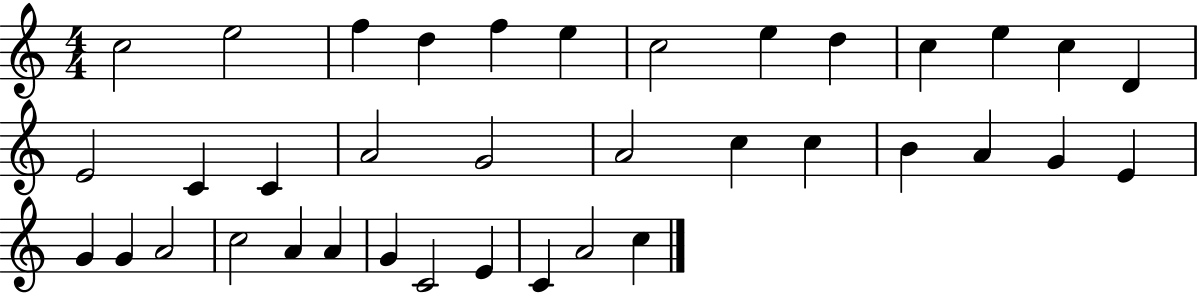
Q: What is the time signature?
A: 4/4